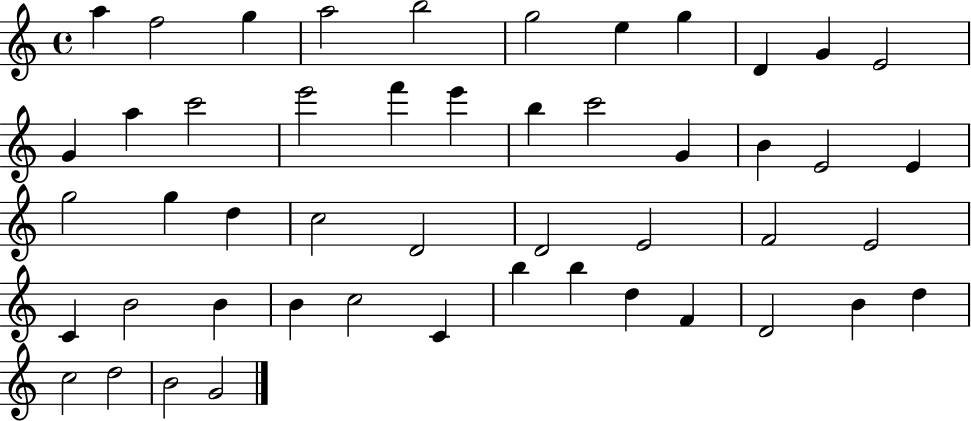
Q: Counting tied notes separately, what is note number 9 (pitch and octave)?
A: D4